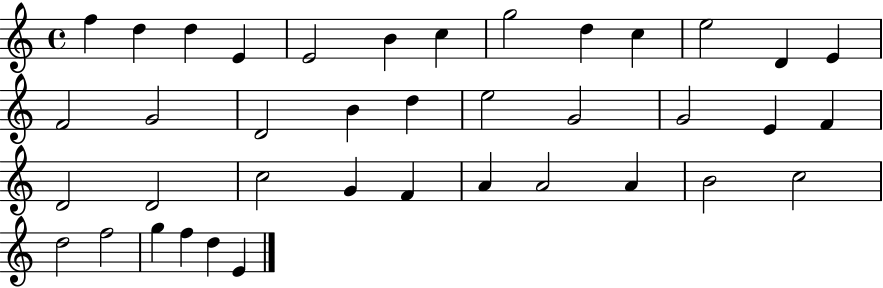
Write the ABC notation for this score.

X:1
T:
M:C
L:1/8
K:C
f2 d2 d2 E2 | E4 B2 c2 | g4 d2 c2 | e4 D2 E2 |
F4 G4 | D4 B2 d2 | e4 G4 | G4 E2 F2 |
D4 D4 | c4 G2 F2 | A2 A4 A2 | B4 c4 |
d4 f4 | g2 f2 d2 E2 |]